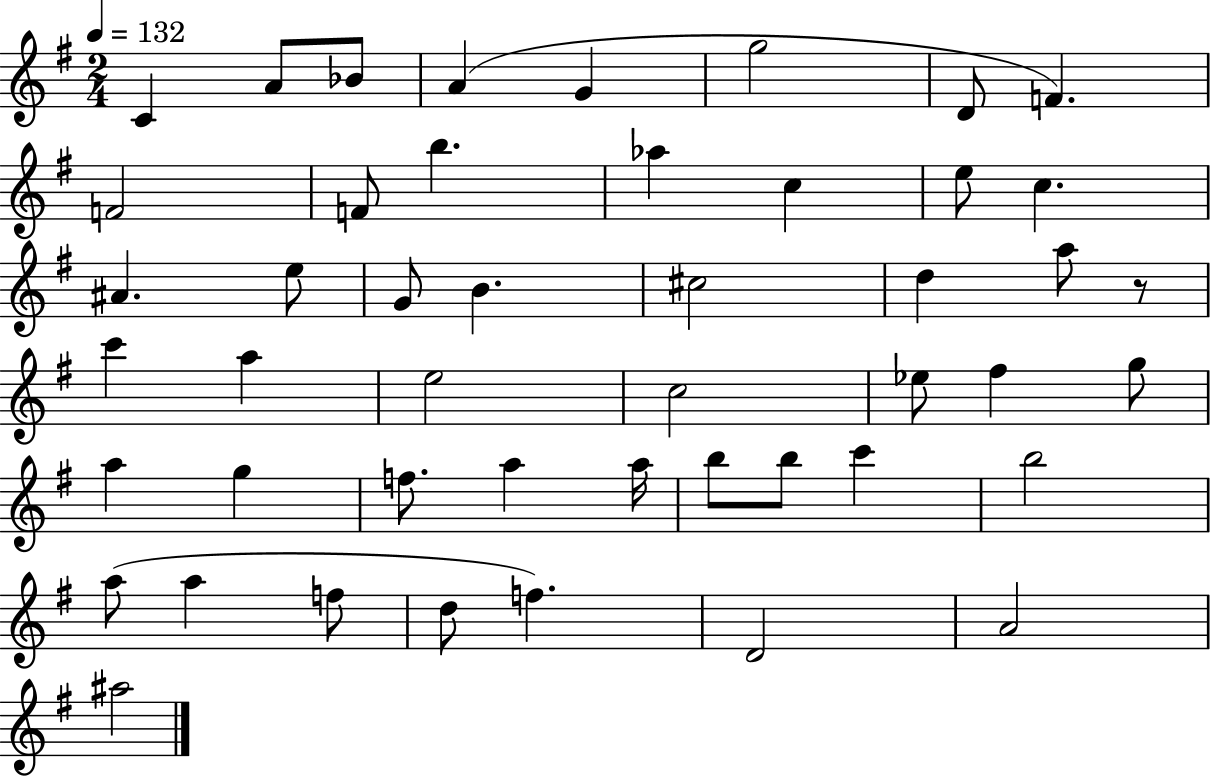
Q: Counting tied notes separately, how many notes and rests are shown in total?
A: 47